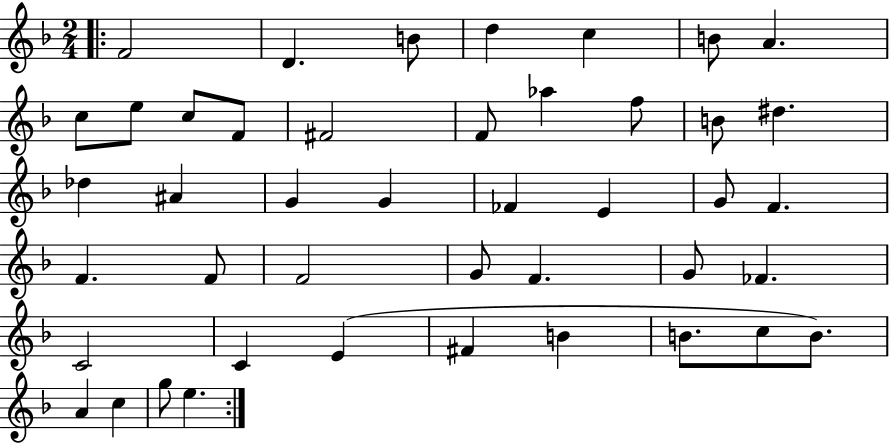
F4/h D4/q. B4/e D5/q C5/q B4/e A4/q. C5/e E5/e C5/e F4/e F#4/h F4/e Ab5/q F5/e B4/e D#5/q. Db5/q A#4/q G4/q G4/q Fb4/q E4/q G4/e F4/q. F4/q. F4/e F4/h G4/e F4/q. G4/e Fb4/q. C4/h C4/q E4/q F#4/q B4/q B4/e. C5/e B4/e. A4/q C5/q G5/e E5/q.